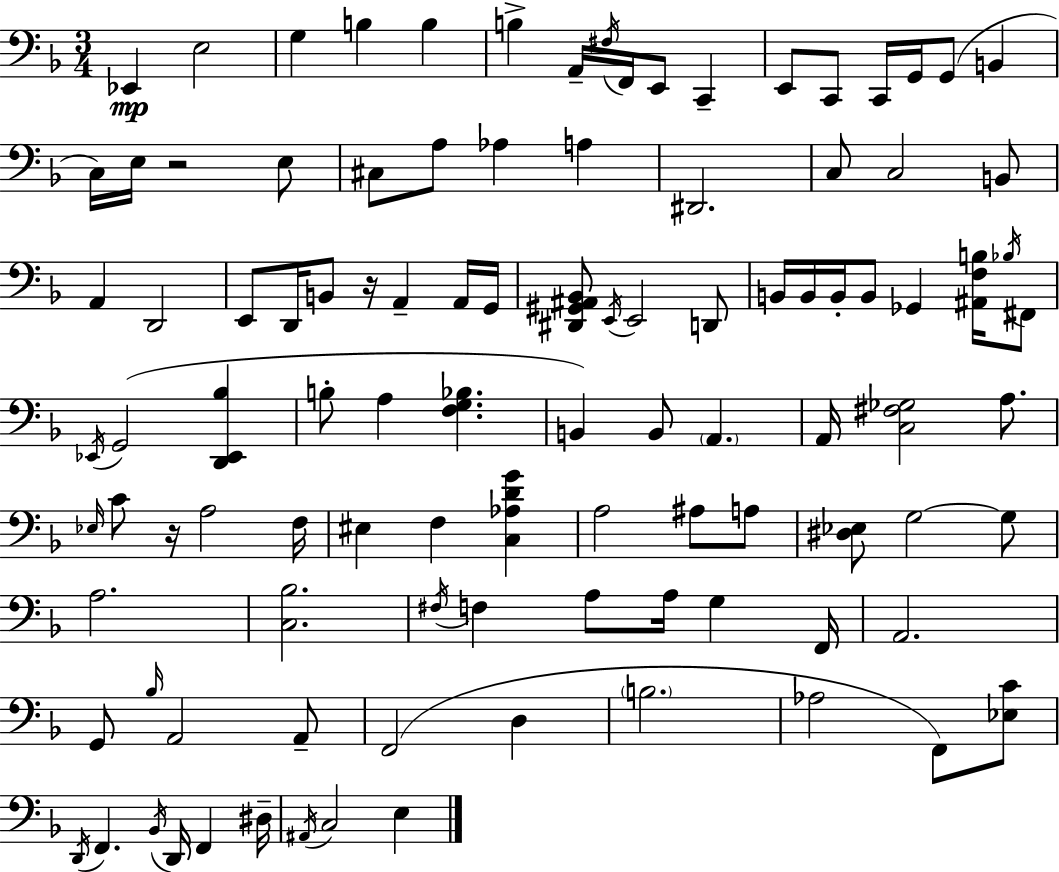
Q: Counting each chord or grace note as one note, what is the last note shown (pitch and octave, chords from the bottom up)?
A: E3